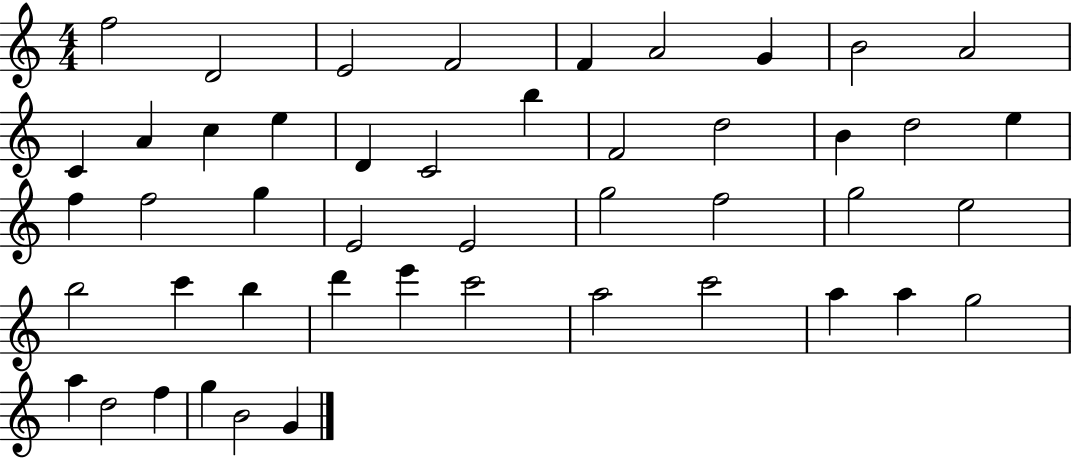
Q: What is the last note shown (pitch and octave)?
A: G4